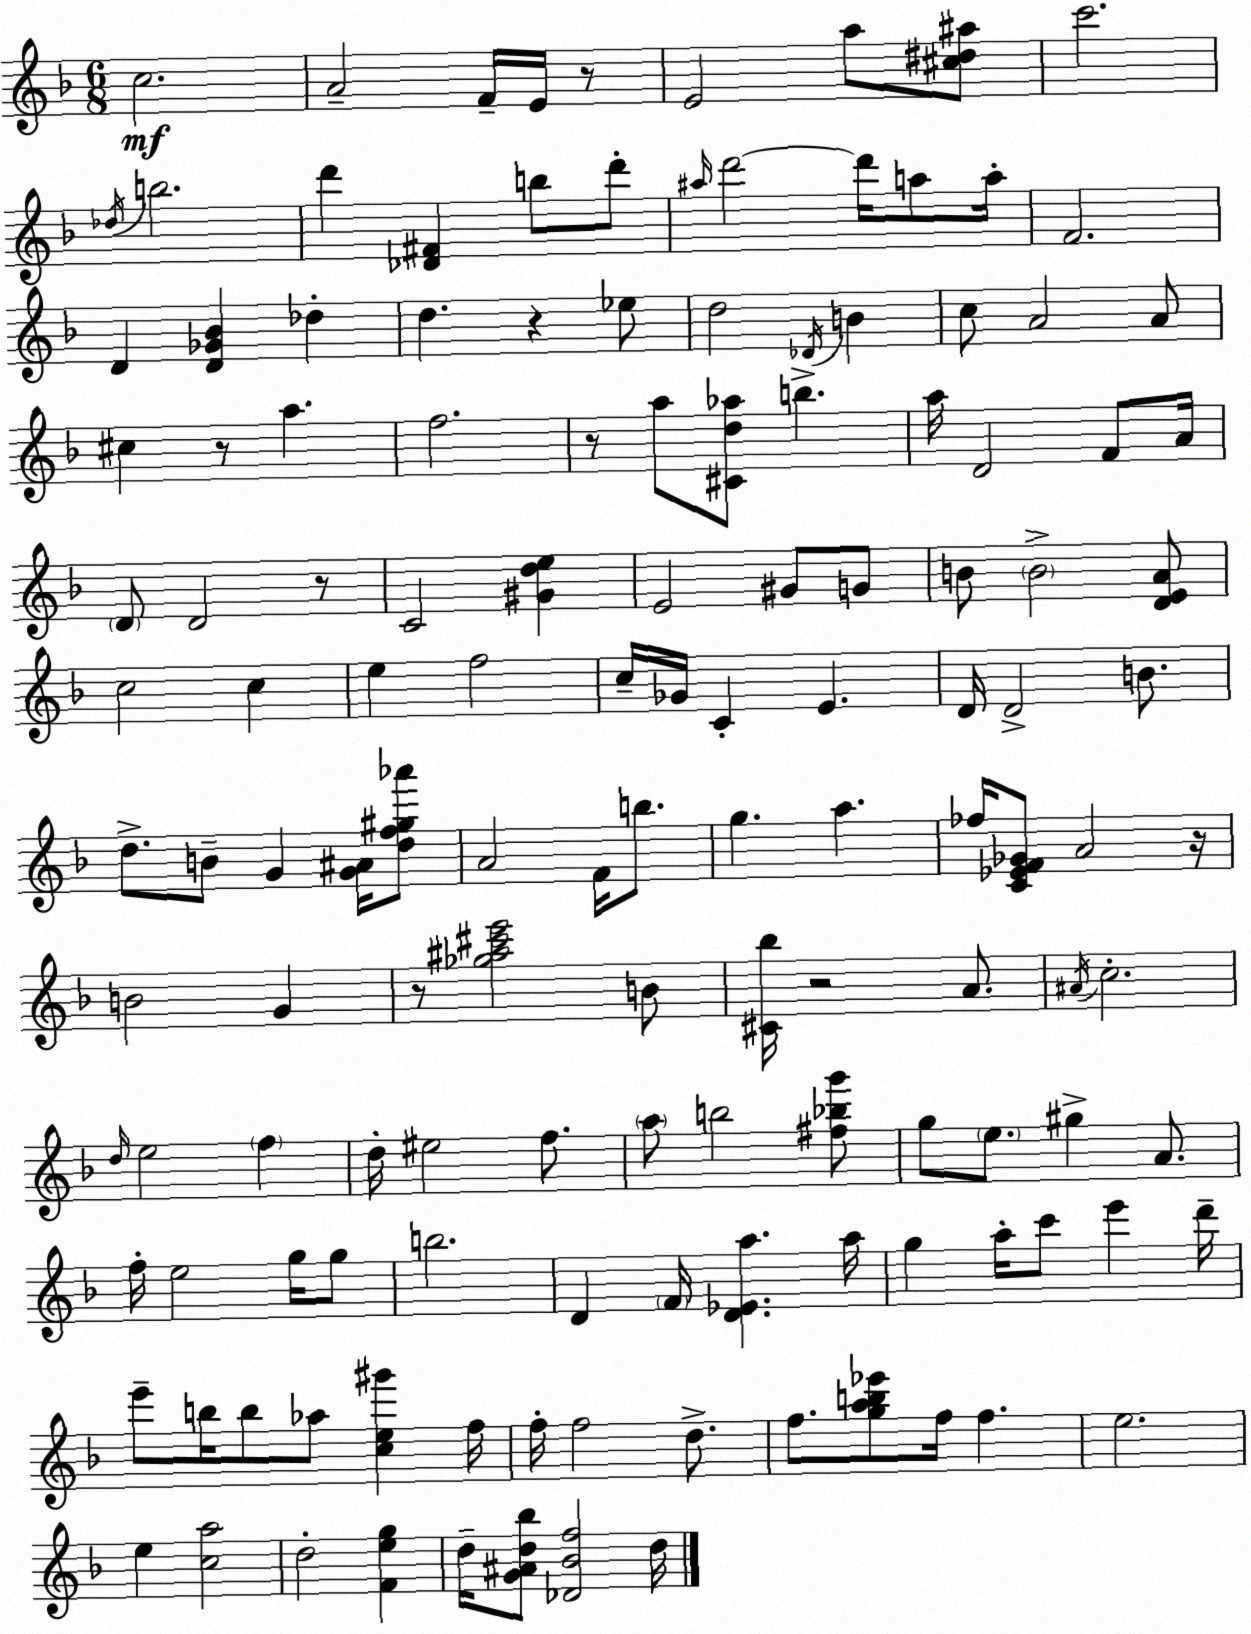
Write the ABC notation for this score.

X:1
T:
M:6/8
L:1/8
K:F
!mf!c6 | !tenuto!A4 !tenuto!F/2 E/2 z | E4 a [^c^d^a] | c'6 |
{/_d/2} =b6 | d'2 [_D^F]2 =b .=d' | {^a/2} d'4- d'/2 =a .=a/2 | F6 |
D2 [D_GB]2 ._d2 | d3 z2 _e | d4 {/_D/2} =B2 | c A4 A |
^c2 z a3 | f6 | z a [^Cd_a] !accent!=b3 | a/2 D4 F A/2 |
D D4 z | C4 [^Gde]2 | E4 ^G =G | =B !accent!=B4 [DEA] |
c4 c2 | e2 f4 | !tenuto!c/2 _G/2 .C2 E3 | D/2 !accent!D4 =B3/2 |
!accent!d3/2 !tenuto!=B G2 [G^A]/2 [df^g_a'] | A4 F/2 =b3/2 | g3 a3 | _f/2 [C_E=F_G] A4 z/2 |
=B4 G2 | z [_g^a^c'e']4 =B | [^Cb]/2 z4 A3/2 | {/^A/2} .c6 |
{d/2} e4 f2 | .d/2 ^e4 f3/2 | a =b4 [^f_bg'] | g e3/2 !accent!^g2 A3/2 |
.f/2 e4 g/2 g | =b6 | D2 F/2 [D_Ea]3 a/2 | g2 .a/2 c' e'2 !tenuto!d'/2 |
!tenuto!e' =b/2 =b _a [ce^g']2 f/2 | .f/2 f4 !accent!d3/2 | f3/2 [ga=b_e'] f/2 f3 | e6 |
e2 [ca]4 | .d4 [Feg]2 | !tenuto!d/2 [G^Adb] [_DBf]4 =d/2 |]